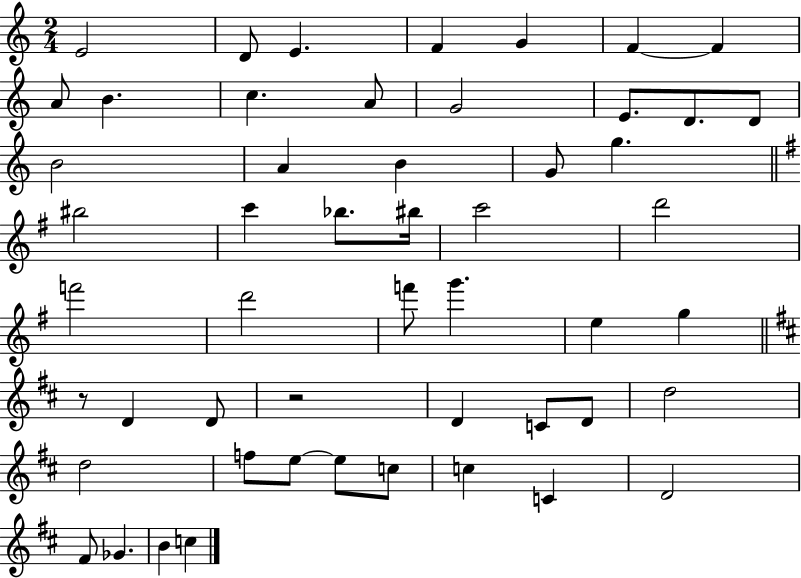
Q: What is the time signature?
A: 2/4